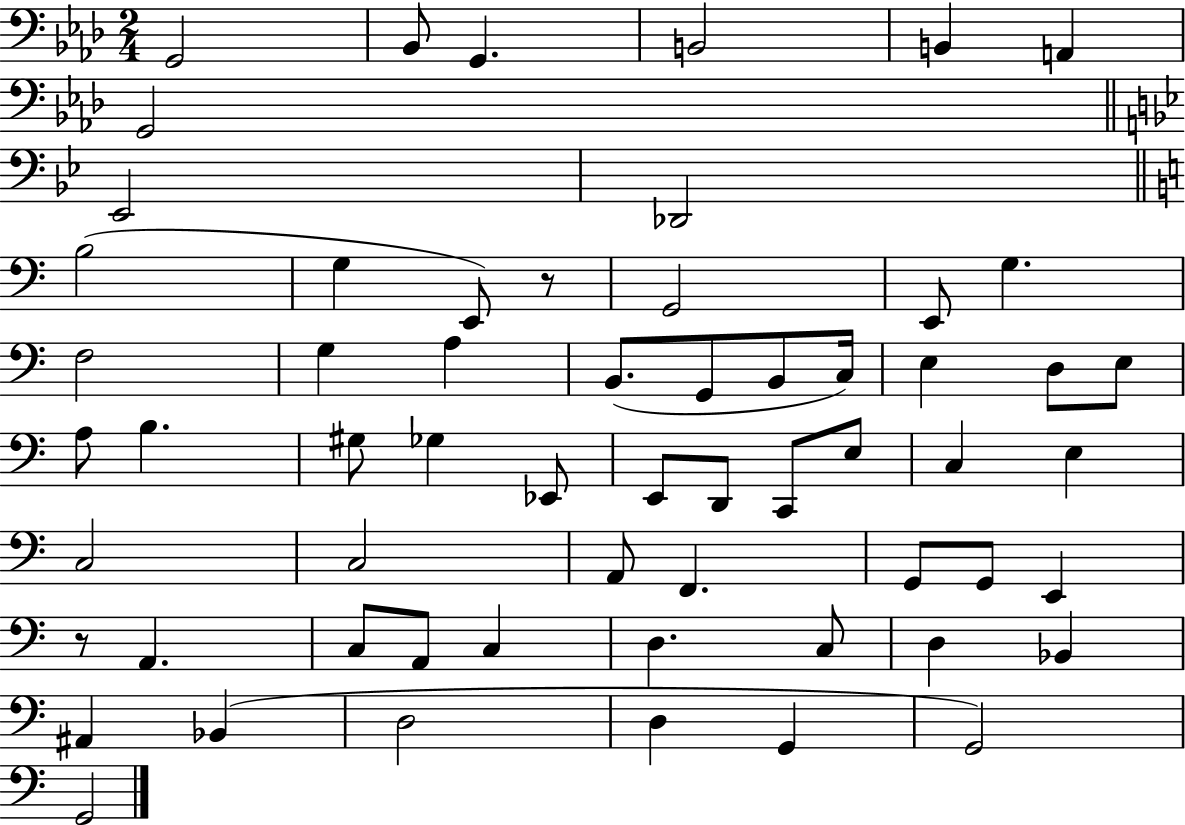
{
  \clef bass
  \numericTimeSignature
  \time 2/4
  \key aes \major
  g,2 | bes,8 g,4. | b,2 | b,4 a,4 | \break g,2 | \bar "||" \break \key g \minor ees,2 | des,2 | \bar "||" \break \key a \minor b2( | g4 e,8) r8 | g,2 | e,8 g4. | \break f2 | g4 a4 | b,8.( g,8 b,8 c16) | e4 d8 e8 | \break a8 b4. | gis8 ges4 ees,8 | e,8 d,8 c,8 e8 | c4 e4 | \break c2 | c2 | a,8 f,4. | g,8 g,8 e,4 | \break r8 a,4. | c8 a,8 c4 | d4. c8 | d4 bes,4 | \break ais,4 bes,4( | d2 | d4 g,4 | g,2) | \break g,2 | \bar "|."
}